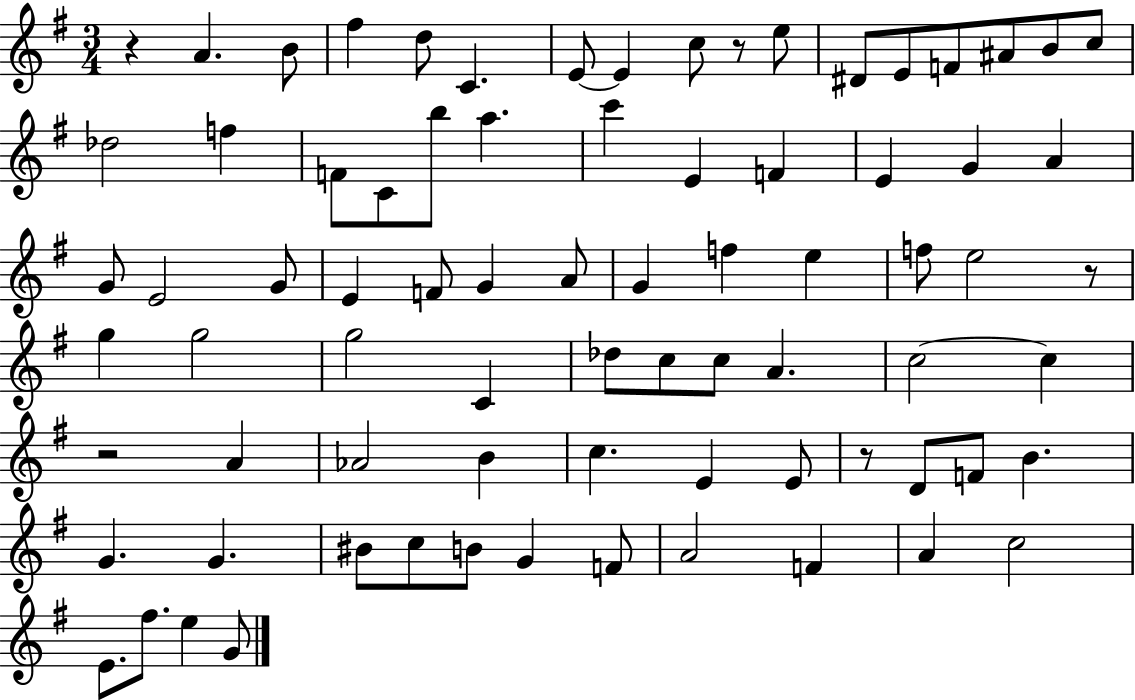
R/q A4/q. B4/e F#5/q D5/e C4/q. E4/e E4/q C5/e R/e E5/e D#4/e E4/e F4/e A#4/e B4/e C5/e Db5/h F5/q F4/e C4/e B5/e A5/q. C6/q E4/q F4/q E4/q G4/q A4/q G4/e E4/h G4/e E4/q F4/e G4/q A4/e G4/q F5/q E5/q F5/e E5/h R/e G5/q G5/h G5/h C4/q Db5/e C5/e C5/e A4/q. C5/h C5/q R/h A4/q Ab4/h B4/q C5/q. E4/q E4/e R/e D4/e F4/e B4/q. G4/q. G4/q. B#4/e C5/e B4/e G4/q F4/e A4/h F4/q A4/q C5/h E4/e. F#5/e. E5/q G4/e